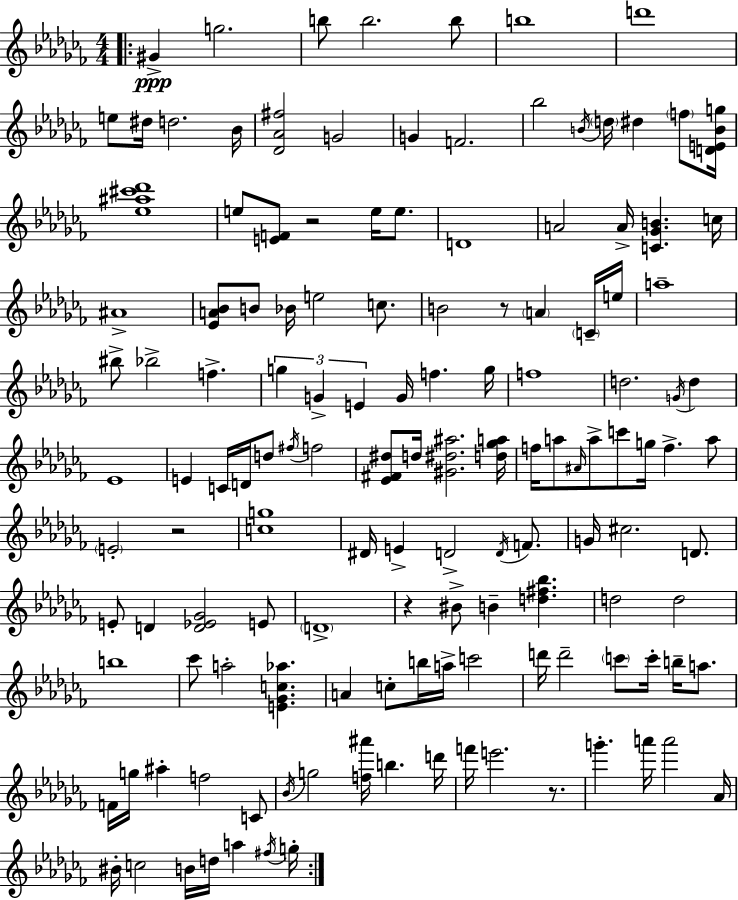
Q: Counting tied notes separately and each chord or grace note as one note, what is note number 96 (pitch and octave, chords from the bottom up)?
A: Cb6